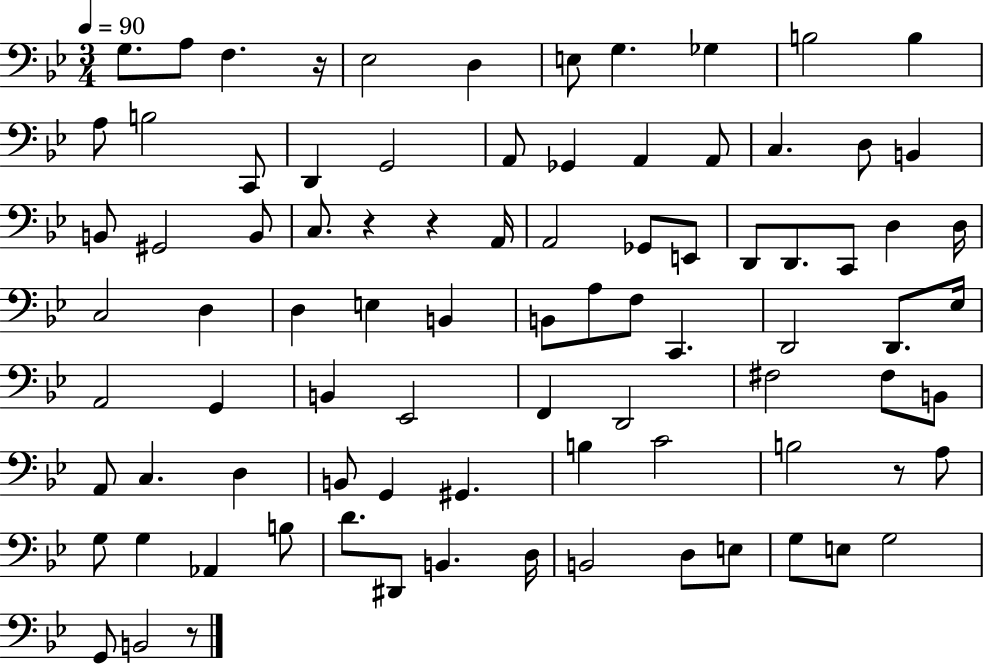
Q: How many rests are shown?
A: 5